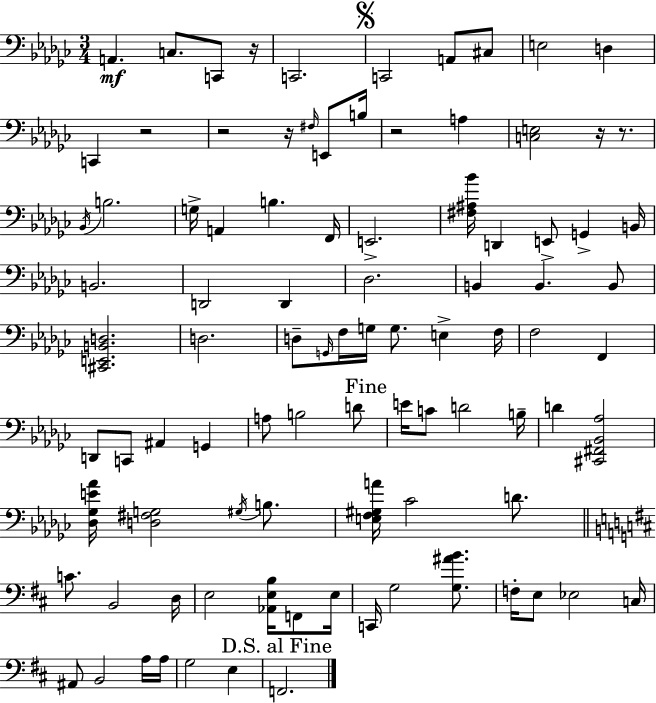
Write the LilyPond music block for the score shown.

{
  \clef bass
  \numericTimeSignature
  \time 3/4
  \key ees \minor
  a,4.\mf c8. c,8 r16 | c,2. | \mark \markup { \musicglyph "scripts.segno" } c,2 a,8 cis8 | e2 d4 | \break c,4 r2 | r2 r16 \grace { fis16 } e,8 b16 | r2 a4 | <c e>2 r16 r8. | \break \acciaccatura { bes,16 } b2. | g16-> a,4 b4. f,16 | e,2.-> | <fis ais bes'>16 d,4 e,8-> g,4-> b,16 | \break b,2. | d,2 d,4 | des2. | b,4 b,4. b,8 | \break <cis, e, b, d>2. | d2. | d8-- \grace { g,16 } f16 g16 g8. e4-> f16 | f2 f,4 | \break d,8 c,8 ais,4 g,4 | a8 b2 d'8 | \once \override Score.RehearsalMark.break-visibility = #begin-of-line-invisible \once \override Score.RehearsalMark.self-alignment-X = #RIGHT \mark "Fine" e'16 c'8 d'2 b16-- | d'4 <cis, fis, bes, aes>2 | \break <des ges e' aes'>16 <d fis g>2 \acciaccatura { gis16 } b8. | <e f gis a'>16 ces'2 d'8. | \bar "||" \break \key b \minor c'8. b,2 d16 | e2 <aes, e b>16 f,8 e16 | c,16 g2 <g ais' b'>8. | f16-. e8 ees2 c16 | \break ais,8 b,2 a16 a16 | g2 e4 | f,2. | \once \override Score.RehearsalMark.break-visibility = #begin-of-line-invisible \once \override Score.RehearsalMark.self-alignment-X = #RIGHT \mark "D.S. al Fine" \bar "|."
}